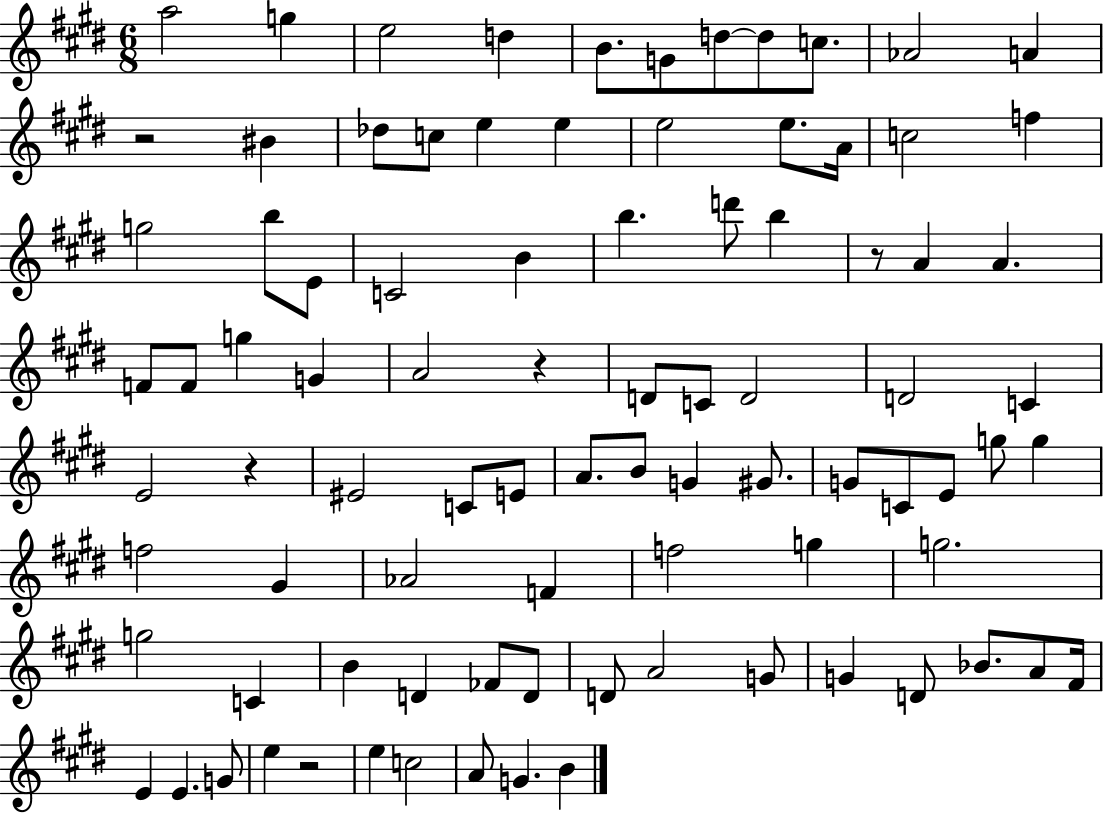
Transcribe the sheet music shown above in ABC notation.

X:1
T:
M:6/8
L:1/8
K:E
a4 =g2 | e4 =d2 | B3/2 =G =d- =d =c3/2 | _A4 =A2 |
z4 ^B2 | _d =c e2 e2 | e4 e3/2 A/2 | =c4 =f2 |
=g4 b E | =C4 B2 | b3 =d' b2 | z A2 A3 |
=F =F =g2 =G2 | A4 z2 | =D =C =D4 | =D4 =C2 |
E4 z2 | ^E4 =C =E | A3/2 B =G2 ^G3/2 | =G =C E =g =g2 |
=f4 G2 | _A4 =F2 | =f4 =g2 | =g6 |
=g4 =C2 | B2 =D2 _F =D | =D A4 =G | =G2 =D _B3/2 A F/2 |
E2 E3 =G | e2 z4 | e2 =c4 | A =G3 B2 |]